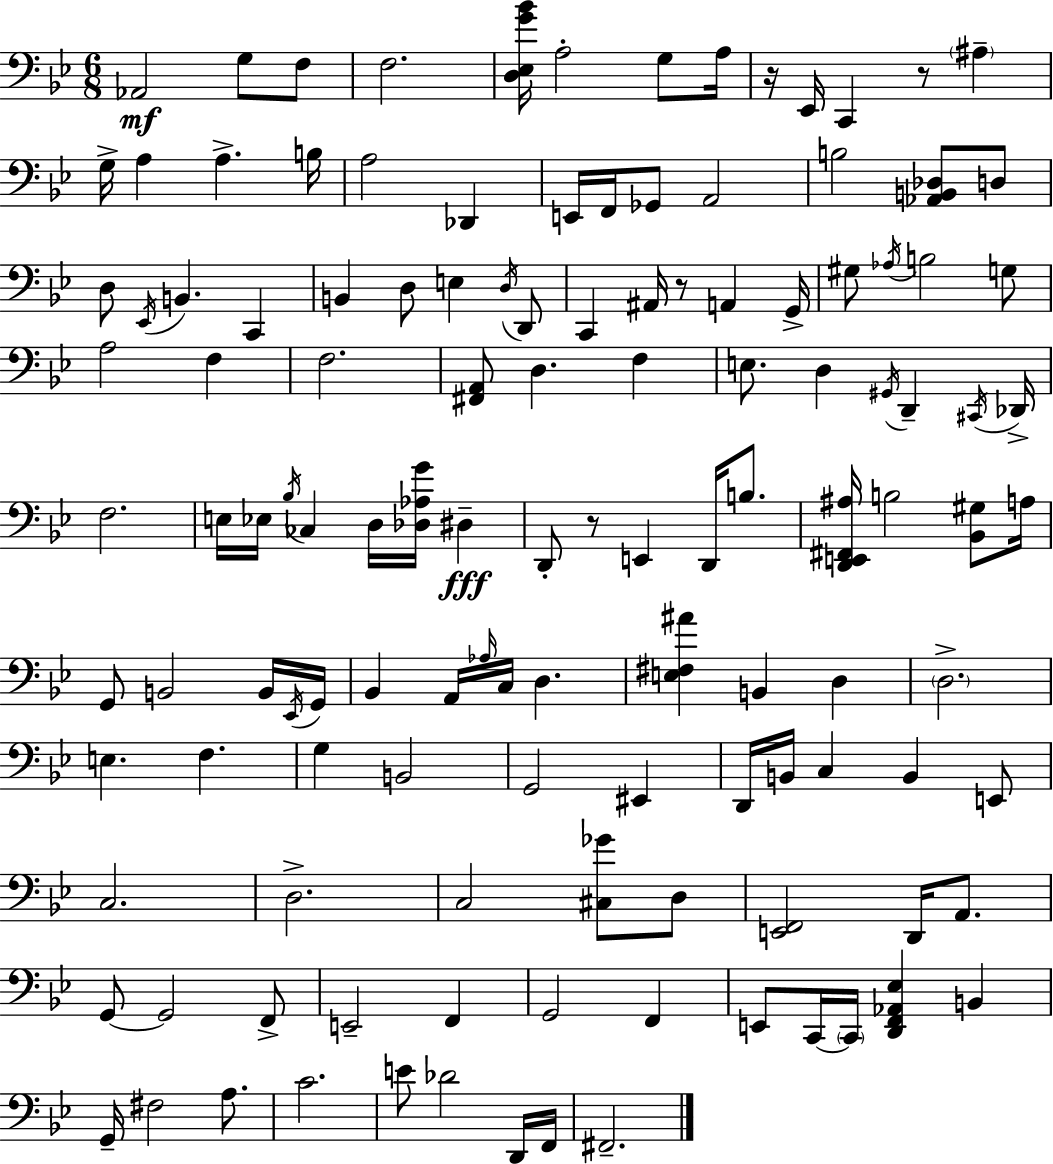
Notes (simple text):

Ab2/h G3/e F3/e F3/h. [D3,Eb3,G4,Bb4]/s A3/h G3/e A3/s R/s Eb2/s C2/q R/e A#3/q G3/s A3/q A3/q. B3/s A3/h Db2/q E2/s F2/s Gb2/e A2/h B3/h [Ab2,B2,Db3]/e D3/e D3/e {Eb2/s} B2/q. C2/q B2/q D3/e E3/q {D3/s} D2/e C2/q A#2/s R/e A2/q G2/s G#3/e {Ab3/s} B3/h G3/e A3/h F3/q F3/h. [F#2,A2]/e D3/q. F3/q E3/e. D3/q {G#2/s} D2/q {C#2/s} Db2/s F3/h. E3/s Eb3/s {Bb3/s} Cb3/q D3/s [Db3,Ab3,G4]/s D#3/q D2/e R/e E2/q D2/s B3/e. [D2,E2,F#2,A#3]/s B3/h [Bb2,G#3]/e A3/s G2/e B2/h B2/s {Eb2/s} G2/s Bb2/q A2/s {Ab3/s} C3/s D3/q. [E3,F#3,A#4]/q B2/q D3/q D3/h. E3/q. F3/q. G3/q B2/h G2/h E#2/q D2/s B2/s C3/q B2/q E2/e C3/h. D3/h. C3/h [C#3,Gb4]/e D3/e [E2,F2]/h D2/s A2/e. G2/e G2/h F2/e E2/h F2/q G2/h F2/q E2/e C2/s C2/s [D2,F2,Ab2,Eb3]/q B2/q G2/s F#3/h A3/e. C4/h. E4/e Db4/h D2/s F2/s F#2/h.